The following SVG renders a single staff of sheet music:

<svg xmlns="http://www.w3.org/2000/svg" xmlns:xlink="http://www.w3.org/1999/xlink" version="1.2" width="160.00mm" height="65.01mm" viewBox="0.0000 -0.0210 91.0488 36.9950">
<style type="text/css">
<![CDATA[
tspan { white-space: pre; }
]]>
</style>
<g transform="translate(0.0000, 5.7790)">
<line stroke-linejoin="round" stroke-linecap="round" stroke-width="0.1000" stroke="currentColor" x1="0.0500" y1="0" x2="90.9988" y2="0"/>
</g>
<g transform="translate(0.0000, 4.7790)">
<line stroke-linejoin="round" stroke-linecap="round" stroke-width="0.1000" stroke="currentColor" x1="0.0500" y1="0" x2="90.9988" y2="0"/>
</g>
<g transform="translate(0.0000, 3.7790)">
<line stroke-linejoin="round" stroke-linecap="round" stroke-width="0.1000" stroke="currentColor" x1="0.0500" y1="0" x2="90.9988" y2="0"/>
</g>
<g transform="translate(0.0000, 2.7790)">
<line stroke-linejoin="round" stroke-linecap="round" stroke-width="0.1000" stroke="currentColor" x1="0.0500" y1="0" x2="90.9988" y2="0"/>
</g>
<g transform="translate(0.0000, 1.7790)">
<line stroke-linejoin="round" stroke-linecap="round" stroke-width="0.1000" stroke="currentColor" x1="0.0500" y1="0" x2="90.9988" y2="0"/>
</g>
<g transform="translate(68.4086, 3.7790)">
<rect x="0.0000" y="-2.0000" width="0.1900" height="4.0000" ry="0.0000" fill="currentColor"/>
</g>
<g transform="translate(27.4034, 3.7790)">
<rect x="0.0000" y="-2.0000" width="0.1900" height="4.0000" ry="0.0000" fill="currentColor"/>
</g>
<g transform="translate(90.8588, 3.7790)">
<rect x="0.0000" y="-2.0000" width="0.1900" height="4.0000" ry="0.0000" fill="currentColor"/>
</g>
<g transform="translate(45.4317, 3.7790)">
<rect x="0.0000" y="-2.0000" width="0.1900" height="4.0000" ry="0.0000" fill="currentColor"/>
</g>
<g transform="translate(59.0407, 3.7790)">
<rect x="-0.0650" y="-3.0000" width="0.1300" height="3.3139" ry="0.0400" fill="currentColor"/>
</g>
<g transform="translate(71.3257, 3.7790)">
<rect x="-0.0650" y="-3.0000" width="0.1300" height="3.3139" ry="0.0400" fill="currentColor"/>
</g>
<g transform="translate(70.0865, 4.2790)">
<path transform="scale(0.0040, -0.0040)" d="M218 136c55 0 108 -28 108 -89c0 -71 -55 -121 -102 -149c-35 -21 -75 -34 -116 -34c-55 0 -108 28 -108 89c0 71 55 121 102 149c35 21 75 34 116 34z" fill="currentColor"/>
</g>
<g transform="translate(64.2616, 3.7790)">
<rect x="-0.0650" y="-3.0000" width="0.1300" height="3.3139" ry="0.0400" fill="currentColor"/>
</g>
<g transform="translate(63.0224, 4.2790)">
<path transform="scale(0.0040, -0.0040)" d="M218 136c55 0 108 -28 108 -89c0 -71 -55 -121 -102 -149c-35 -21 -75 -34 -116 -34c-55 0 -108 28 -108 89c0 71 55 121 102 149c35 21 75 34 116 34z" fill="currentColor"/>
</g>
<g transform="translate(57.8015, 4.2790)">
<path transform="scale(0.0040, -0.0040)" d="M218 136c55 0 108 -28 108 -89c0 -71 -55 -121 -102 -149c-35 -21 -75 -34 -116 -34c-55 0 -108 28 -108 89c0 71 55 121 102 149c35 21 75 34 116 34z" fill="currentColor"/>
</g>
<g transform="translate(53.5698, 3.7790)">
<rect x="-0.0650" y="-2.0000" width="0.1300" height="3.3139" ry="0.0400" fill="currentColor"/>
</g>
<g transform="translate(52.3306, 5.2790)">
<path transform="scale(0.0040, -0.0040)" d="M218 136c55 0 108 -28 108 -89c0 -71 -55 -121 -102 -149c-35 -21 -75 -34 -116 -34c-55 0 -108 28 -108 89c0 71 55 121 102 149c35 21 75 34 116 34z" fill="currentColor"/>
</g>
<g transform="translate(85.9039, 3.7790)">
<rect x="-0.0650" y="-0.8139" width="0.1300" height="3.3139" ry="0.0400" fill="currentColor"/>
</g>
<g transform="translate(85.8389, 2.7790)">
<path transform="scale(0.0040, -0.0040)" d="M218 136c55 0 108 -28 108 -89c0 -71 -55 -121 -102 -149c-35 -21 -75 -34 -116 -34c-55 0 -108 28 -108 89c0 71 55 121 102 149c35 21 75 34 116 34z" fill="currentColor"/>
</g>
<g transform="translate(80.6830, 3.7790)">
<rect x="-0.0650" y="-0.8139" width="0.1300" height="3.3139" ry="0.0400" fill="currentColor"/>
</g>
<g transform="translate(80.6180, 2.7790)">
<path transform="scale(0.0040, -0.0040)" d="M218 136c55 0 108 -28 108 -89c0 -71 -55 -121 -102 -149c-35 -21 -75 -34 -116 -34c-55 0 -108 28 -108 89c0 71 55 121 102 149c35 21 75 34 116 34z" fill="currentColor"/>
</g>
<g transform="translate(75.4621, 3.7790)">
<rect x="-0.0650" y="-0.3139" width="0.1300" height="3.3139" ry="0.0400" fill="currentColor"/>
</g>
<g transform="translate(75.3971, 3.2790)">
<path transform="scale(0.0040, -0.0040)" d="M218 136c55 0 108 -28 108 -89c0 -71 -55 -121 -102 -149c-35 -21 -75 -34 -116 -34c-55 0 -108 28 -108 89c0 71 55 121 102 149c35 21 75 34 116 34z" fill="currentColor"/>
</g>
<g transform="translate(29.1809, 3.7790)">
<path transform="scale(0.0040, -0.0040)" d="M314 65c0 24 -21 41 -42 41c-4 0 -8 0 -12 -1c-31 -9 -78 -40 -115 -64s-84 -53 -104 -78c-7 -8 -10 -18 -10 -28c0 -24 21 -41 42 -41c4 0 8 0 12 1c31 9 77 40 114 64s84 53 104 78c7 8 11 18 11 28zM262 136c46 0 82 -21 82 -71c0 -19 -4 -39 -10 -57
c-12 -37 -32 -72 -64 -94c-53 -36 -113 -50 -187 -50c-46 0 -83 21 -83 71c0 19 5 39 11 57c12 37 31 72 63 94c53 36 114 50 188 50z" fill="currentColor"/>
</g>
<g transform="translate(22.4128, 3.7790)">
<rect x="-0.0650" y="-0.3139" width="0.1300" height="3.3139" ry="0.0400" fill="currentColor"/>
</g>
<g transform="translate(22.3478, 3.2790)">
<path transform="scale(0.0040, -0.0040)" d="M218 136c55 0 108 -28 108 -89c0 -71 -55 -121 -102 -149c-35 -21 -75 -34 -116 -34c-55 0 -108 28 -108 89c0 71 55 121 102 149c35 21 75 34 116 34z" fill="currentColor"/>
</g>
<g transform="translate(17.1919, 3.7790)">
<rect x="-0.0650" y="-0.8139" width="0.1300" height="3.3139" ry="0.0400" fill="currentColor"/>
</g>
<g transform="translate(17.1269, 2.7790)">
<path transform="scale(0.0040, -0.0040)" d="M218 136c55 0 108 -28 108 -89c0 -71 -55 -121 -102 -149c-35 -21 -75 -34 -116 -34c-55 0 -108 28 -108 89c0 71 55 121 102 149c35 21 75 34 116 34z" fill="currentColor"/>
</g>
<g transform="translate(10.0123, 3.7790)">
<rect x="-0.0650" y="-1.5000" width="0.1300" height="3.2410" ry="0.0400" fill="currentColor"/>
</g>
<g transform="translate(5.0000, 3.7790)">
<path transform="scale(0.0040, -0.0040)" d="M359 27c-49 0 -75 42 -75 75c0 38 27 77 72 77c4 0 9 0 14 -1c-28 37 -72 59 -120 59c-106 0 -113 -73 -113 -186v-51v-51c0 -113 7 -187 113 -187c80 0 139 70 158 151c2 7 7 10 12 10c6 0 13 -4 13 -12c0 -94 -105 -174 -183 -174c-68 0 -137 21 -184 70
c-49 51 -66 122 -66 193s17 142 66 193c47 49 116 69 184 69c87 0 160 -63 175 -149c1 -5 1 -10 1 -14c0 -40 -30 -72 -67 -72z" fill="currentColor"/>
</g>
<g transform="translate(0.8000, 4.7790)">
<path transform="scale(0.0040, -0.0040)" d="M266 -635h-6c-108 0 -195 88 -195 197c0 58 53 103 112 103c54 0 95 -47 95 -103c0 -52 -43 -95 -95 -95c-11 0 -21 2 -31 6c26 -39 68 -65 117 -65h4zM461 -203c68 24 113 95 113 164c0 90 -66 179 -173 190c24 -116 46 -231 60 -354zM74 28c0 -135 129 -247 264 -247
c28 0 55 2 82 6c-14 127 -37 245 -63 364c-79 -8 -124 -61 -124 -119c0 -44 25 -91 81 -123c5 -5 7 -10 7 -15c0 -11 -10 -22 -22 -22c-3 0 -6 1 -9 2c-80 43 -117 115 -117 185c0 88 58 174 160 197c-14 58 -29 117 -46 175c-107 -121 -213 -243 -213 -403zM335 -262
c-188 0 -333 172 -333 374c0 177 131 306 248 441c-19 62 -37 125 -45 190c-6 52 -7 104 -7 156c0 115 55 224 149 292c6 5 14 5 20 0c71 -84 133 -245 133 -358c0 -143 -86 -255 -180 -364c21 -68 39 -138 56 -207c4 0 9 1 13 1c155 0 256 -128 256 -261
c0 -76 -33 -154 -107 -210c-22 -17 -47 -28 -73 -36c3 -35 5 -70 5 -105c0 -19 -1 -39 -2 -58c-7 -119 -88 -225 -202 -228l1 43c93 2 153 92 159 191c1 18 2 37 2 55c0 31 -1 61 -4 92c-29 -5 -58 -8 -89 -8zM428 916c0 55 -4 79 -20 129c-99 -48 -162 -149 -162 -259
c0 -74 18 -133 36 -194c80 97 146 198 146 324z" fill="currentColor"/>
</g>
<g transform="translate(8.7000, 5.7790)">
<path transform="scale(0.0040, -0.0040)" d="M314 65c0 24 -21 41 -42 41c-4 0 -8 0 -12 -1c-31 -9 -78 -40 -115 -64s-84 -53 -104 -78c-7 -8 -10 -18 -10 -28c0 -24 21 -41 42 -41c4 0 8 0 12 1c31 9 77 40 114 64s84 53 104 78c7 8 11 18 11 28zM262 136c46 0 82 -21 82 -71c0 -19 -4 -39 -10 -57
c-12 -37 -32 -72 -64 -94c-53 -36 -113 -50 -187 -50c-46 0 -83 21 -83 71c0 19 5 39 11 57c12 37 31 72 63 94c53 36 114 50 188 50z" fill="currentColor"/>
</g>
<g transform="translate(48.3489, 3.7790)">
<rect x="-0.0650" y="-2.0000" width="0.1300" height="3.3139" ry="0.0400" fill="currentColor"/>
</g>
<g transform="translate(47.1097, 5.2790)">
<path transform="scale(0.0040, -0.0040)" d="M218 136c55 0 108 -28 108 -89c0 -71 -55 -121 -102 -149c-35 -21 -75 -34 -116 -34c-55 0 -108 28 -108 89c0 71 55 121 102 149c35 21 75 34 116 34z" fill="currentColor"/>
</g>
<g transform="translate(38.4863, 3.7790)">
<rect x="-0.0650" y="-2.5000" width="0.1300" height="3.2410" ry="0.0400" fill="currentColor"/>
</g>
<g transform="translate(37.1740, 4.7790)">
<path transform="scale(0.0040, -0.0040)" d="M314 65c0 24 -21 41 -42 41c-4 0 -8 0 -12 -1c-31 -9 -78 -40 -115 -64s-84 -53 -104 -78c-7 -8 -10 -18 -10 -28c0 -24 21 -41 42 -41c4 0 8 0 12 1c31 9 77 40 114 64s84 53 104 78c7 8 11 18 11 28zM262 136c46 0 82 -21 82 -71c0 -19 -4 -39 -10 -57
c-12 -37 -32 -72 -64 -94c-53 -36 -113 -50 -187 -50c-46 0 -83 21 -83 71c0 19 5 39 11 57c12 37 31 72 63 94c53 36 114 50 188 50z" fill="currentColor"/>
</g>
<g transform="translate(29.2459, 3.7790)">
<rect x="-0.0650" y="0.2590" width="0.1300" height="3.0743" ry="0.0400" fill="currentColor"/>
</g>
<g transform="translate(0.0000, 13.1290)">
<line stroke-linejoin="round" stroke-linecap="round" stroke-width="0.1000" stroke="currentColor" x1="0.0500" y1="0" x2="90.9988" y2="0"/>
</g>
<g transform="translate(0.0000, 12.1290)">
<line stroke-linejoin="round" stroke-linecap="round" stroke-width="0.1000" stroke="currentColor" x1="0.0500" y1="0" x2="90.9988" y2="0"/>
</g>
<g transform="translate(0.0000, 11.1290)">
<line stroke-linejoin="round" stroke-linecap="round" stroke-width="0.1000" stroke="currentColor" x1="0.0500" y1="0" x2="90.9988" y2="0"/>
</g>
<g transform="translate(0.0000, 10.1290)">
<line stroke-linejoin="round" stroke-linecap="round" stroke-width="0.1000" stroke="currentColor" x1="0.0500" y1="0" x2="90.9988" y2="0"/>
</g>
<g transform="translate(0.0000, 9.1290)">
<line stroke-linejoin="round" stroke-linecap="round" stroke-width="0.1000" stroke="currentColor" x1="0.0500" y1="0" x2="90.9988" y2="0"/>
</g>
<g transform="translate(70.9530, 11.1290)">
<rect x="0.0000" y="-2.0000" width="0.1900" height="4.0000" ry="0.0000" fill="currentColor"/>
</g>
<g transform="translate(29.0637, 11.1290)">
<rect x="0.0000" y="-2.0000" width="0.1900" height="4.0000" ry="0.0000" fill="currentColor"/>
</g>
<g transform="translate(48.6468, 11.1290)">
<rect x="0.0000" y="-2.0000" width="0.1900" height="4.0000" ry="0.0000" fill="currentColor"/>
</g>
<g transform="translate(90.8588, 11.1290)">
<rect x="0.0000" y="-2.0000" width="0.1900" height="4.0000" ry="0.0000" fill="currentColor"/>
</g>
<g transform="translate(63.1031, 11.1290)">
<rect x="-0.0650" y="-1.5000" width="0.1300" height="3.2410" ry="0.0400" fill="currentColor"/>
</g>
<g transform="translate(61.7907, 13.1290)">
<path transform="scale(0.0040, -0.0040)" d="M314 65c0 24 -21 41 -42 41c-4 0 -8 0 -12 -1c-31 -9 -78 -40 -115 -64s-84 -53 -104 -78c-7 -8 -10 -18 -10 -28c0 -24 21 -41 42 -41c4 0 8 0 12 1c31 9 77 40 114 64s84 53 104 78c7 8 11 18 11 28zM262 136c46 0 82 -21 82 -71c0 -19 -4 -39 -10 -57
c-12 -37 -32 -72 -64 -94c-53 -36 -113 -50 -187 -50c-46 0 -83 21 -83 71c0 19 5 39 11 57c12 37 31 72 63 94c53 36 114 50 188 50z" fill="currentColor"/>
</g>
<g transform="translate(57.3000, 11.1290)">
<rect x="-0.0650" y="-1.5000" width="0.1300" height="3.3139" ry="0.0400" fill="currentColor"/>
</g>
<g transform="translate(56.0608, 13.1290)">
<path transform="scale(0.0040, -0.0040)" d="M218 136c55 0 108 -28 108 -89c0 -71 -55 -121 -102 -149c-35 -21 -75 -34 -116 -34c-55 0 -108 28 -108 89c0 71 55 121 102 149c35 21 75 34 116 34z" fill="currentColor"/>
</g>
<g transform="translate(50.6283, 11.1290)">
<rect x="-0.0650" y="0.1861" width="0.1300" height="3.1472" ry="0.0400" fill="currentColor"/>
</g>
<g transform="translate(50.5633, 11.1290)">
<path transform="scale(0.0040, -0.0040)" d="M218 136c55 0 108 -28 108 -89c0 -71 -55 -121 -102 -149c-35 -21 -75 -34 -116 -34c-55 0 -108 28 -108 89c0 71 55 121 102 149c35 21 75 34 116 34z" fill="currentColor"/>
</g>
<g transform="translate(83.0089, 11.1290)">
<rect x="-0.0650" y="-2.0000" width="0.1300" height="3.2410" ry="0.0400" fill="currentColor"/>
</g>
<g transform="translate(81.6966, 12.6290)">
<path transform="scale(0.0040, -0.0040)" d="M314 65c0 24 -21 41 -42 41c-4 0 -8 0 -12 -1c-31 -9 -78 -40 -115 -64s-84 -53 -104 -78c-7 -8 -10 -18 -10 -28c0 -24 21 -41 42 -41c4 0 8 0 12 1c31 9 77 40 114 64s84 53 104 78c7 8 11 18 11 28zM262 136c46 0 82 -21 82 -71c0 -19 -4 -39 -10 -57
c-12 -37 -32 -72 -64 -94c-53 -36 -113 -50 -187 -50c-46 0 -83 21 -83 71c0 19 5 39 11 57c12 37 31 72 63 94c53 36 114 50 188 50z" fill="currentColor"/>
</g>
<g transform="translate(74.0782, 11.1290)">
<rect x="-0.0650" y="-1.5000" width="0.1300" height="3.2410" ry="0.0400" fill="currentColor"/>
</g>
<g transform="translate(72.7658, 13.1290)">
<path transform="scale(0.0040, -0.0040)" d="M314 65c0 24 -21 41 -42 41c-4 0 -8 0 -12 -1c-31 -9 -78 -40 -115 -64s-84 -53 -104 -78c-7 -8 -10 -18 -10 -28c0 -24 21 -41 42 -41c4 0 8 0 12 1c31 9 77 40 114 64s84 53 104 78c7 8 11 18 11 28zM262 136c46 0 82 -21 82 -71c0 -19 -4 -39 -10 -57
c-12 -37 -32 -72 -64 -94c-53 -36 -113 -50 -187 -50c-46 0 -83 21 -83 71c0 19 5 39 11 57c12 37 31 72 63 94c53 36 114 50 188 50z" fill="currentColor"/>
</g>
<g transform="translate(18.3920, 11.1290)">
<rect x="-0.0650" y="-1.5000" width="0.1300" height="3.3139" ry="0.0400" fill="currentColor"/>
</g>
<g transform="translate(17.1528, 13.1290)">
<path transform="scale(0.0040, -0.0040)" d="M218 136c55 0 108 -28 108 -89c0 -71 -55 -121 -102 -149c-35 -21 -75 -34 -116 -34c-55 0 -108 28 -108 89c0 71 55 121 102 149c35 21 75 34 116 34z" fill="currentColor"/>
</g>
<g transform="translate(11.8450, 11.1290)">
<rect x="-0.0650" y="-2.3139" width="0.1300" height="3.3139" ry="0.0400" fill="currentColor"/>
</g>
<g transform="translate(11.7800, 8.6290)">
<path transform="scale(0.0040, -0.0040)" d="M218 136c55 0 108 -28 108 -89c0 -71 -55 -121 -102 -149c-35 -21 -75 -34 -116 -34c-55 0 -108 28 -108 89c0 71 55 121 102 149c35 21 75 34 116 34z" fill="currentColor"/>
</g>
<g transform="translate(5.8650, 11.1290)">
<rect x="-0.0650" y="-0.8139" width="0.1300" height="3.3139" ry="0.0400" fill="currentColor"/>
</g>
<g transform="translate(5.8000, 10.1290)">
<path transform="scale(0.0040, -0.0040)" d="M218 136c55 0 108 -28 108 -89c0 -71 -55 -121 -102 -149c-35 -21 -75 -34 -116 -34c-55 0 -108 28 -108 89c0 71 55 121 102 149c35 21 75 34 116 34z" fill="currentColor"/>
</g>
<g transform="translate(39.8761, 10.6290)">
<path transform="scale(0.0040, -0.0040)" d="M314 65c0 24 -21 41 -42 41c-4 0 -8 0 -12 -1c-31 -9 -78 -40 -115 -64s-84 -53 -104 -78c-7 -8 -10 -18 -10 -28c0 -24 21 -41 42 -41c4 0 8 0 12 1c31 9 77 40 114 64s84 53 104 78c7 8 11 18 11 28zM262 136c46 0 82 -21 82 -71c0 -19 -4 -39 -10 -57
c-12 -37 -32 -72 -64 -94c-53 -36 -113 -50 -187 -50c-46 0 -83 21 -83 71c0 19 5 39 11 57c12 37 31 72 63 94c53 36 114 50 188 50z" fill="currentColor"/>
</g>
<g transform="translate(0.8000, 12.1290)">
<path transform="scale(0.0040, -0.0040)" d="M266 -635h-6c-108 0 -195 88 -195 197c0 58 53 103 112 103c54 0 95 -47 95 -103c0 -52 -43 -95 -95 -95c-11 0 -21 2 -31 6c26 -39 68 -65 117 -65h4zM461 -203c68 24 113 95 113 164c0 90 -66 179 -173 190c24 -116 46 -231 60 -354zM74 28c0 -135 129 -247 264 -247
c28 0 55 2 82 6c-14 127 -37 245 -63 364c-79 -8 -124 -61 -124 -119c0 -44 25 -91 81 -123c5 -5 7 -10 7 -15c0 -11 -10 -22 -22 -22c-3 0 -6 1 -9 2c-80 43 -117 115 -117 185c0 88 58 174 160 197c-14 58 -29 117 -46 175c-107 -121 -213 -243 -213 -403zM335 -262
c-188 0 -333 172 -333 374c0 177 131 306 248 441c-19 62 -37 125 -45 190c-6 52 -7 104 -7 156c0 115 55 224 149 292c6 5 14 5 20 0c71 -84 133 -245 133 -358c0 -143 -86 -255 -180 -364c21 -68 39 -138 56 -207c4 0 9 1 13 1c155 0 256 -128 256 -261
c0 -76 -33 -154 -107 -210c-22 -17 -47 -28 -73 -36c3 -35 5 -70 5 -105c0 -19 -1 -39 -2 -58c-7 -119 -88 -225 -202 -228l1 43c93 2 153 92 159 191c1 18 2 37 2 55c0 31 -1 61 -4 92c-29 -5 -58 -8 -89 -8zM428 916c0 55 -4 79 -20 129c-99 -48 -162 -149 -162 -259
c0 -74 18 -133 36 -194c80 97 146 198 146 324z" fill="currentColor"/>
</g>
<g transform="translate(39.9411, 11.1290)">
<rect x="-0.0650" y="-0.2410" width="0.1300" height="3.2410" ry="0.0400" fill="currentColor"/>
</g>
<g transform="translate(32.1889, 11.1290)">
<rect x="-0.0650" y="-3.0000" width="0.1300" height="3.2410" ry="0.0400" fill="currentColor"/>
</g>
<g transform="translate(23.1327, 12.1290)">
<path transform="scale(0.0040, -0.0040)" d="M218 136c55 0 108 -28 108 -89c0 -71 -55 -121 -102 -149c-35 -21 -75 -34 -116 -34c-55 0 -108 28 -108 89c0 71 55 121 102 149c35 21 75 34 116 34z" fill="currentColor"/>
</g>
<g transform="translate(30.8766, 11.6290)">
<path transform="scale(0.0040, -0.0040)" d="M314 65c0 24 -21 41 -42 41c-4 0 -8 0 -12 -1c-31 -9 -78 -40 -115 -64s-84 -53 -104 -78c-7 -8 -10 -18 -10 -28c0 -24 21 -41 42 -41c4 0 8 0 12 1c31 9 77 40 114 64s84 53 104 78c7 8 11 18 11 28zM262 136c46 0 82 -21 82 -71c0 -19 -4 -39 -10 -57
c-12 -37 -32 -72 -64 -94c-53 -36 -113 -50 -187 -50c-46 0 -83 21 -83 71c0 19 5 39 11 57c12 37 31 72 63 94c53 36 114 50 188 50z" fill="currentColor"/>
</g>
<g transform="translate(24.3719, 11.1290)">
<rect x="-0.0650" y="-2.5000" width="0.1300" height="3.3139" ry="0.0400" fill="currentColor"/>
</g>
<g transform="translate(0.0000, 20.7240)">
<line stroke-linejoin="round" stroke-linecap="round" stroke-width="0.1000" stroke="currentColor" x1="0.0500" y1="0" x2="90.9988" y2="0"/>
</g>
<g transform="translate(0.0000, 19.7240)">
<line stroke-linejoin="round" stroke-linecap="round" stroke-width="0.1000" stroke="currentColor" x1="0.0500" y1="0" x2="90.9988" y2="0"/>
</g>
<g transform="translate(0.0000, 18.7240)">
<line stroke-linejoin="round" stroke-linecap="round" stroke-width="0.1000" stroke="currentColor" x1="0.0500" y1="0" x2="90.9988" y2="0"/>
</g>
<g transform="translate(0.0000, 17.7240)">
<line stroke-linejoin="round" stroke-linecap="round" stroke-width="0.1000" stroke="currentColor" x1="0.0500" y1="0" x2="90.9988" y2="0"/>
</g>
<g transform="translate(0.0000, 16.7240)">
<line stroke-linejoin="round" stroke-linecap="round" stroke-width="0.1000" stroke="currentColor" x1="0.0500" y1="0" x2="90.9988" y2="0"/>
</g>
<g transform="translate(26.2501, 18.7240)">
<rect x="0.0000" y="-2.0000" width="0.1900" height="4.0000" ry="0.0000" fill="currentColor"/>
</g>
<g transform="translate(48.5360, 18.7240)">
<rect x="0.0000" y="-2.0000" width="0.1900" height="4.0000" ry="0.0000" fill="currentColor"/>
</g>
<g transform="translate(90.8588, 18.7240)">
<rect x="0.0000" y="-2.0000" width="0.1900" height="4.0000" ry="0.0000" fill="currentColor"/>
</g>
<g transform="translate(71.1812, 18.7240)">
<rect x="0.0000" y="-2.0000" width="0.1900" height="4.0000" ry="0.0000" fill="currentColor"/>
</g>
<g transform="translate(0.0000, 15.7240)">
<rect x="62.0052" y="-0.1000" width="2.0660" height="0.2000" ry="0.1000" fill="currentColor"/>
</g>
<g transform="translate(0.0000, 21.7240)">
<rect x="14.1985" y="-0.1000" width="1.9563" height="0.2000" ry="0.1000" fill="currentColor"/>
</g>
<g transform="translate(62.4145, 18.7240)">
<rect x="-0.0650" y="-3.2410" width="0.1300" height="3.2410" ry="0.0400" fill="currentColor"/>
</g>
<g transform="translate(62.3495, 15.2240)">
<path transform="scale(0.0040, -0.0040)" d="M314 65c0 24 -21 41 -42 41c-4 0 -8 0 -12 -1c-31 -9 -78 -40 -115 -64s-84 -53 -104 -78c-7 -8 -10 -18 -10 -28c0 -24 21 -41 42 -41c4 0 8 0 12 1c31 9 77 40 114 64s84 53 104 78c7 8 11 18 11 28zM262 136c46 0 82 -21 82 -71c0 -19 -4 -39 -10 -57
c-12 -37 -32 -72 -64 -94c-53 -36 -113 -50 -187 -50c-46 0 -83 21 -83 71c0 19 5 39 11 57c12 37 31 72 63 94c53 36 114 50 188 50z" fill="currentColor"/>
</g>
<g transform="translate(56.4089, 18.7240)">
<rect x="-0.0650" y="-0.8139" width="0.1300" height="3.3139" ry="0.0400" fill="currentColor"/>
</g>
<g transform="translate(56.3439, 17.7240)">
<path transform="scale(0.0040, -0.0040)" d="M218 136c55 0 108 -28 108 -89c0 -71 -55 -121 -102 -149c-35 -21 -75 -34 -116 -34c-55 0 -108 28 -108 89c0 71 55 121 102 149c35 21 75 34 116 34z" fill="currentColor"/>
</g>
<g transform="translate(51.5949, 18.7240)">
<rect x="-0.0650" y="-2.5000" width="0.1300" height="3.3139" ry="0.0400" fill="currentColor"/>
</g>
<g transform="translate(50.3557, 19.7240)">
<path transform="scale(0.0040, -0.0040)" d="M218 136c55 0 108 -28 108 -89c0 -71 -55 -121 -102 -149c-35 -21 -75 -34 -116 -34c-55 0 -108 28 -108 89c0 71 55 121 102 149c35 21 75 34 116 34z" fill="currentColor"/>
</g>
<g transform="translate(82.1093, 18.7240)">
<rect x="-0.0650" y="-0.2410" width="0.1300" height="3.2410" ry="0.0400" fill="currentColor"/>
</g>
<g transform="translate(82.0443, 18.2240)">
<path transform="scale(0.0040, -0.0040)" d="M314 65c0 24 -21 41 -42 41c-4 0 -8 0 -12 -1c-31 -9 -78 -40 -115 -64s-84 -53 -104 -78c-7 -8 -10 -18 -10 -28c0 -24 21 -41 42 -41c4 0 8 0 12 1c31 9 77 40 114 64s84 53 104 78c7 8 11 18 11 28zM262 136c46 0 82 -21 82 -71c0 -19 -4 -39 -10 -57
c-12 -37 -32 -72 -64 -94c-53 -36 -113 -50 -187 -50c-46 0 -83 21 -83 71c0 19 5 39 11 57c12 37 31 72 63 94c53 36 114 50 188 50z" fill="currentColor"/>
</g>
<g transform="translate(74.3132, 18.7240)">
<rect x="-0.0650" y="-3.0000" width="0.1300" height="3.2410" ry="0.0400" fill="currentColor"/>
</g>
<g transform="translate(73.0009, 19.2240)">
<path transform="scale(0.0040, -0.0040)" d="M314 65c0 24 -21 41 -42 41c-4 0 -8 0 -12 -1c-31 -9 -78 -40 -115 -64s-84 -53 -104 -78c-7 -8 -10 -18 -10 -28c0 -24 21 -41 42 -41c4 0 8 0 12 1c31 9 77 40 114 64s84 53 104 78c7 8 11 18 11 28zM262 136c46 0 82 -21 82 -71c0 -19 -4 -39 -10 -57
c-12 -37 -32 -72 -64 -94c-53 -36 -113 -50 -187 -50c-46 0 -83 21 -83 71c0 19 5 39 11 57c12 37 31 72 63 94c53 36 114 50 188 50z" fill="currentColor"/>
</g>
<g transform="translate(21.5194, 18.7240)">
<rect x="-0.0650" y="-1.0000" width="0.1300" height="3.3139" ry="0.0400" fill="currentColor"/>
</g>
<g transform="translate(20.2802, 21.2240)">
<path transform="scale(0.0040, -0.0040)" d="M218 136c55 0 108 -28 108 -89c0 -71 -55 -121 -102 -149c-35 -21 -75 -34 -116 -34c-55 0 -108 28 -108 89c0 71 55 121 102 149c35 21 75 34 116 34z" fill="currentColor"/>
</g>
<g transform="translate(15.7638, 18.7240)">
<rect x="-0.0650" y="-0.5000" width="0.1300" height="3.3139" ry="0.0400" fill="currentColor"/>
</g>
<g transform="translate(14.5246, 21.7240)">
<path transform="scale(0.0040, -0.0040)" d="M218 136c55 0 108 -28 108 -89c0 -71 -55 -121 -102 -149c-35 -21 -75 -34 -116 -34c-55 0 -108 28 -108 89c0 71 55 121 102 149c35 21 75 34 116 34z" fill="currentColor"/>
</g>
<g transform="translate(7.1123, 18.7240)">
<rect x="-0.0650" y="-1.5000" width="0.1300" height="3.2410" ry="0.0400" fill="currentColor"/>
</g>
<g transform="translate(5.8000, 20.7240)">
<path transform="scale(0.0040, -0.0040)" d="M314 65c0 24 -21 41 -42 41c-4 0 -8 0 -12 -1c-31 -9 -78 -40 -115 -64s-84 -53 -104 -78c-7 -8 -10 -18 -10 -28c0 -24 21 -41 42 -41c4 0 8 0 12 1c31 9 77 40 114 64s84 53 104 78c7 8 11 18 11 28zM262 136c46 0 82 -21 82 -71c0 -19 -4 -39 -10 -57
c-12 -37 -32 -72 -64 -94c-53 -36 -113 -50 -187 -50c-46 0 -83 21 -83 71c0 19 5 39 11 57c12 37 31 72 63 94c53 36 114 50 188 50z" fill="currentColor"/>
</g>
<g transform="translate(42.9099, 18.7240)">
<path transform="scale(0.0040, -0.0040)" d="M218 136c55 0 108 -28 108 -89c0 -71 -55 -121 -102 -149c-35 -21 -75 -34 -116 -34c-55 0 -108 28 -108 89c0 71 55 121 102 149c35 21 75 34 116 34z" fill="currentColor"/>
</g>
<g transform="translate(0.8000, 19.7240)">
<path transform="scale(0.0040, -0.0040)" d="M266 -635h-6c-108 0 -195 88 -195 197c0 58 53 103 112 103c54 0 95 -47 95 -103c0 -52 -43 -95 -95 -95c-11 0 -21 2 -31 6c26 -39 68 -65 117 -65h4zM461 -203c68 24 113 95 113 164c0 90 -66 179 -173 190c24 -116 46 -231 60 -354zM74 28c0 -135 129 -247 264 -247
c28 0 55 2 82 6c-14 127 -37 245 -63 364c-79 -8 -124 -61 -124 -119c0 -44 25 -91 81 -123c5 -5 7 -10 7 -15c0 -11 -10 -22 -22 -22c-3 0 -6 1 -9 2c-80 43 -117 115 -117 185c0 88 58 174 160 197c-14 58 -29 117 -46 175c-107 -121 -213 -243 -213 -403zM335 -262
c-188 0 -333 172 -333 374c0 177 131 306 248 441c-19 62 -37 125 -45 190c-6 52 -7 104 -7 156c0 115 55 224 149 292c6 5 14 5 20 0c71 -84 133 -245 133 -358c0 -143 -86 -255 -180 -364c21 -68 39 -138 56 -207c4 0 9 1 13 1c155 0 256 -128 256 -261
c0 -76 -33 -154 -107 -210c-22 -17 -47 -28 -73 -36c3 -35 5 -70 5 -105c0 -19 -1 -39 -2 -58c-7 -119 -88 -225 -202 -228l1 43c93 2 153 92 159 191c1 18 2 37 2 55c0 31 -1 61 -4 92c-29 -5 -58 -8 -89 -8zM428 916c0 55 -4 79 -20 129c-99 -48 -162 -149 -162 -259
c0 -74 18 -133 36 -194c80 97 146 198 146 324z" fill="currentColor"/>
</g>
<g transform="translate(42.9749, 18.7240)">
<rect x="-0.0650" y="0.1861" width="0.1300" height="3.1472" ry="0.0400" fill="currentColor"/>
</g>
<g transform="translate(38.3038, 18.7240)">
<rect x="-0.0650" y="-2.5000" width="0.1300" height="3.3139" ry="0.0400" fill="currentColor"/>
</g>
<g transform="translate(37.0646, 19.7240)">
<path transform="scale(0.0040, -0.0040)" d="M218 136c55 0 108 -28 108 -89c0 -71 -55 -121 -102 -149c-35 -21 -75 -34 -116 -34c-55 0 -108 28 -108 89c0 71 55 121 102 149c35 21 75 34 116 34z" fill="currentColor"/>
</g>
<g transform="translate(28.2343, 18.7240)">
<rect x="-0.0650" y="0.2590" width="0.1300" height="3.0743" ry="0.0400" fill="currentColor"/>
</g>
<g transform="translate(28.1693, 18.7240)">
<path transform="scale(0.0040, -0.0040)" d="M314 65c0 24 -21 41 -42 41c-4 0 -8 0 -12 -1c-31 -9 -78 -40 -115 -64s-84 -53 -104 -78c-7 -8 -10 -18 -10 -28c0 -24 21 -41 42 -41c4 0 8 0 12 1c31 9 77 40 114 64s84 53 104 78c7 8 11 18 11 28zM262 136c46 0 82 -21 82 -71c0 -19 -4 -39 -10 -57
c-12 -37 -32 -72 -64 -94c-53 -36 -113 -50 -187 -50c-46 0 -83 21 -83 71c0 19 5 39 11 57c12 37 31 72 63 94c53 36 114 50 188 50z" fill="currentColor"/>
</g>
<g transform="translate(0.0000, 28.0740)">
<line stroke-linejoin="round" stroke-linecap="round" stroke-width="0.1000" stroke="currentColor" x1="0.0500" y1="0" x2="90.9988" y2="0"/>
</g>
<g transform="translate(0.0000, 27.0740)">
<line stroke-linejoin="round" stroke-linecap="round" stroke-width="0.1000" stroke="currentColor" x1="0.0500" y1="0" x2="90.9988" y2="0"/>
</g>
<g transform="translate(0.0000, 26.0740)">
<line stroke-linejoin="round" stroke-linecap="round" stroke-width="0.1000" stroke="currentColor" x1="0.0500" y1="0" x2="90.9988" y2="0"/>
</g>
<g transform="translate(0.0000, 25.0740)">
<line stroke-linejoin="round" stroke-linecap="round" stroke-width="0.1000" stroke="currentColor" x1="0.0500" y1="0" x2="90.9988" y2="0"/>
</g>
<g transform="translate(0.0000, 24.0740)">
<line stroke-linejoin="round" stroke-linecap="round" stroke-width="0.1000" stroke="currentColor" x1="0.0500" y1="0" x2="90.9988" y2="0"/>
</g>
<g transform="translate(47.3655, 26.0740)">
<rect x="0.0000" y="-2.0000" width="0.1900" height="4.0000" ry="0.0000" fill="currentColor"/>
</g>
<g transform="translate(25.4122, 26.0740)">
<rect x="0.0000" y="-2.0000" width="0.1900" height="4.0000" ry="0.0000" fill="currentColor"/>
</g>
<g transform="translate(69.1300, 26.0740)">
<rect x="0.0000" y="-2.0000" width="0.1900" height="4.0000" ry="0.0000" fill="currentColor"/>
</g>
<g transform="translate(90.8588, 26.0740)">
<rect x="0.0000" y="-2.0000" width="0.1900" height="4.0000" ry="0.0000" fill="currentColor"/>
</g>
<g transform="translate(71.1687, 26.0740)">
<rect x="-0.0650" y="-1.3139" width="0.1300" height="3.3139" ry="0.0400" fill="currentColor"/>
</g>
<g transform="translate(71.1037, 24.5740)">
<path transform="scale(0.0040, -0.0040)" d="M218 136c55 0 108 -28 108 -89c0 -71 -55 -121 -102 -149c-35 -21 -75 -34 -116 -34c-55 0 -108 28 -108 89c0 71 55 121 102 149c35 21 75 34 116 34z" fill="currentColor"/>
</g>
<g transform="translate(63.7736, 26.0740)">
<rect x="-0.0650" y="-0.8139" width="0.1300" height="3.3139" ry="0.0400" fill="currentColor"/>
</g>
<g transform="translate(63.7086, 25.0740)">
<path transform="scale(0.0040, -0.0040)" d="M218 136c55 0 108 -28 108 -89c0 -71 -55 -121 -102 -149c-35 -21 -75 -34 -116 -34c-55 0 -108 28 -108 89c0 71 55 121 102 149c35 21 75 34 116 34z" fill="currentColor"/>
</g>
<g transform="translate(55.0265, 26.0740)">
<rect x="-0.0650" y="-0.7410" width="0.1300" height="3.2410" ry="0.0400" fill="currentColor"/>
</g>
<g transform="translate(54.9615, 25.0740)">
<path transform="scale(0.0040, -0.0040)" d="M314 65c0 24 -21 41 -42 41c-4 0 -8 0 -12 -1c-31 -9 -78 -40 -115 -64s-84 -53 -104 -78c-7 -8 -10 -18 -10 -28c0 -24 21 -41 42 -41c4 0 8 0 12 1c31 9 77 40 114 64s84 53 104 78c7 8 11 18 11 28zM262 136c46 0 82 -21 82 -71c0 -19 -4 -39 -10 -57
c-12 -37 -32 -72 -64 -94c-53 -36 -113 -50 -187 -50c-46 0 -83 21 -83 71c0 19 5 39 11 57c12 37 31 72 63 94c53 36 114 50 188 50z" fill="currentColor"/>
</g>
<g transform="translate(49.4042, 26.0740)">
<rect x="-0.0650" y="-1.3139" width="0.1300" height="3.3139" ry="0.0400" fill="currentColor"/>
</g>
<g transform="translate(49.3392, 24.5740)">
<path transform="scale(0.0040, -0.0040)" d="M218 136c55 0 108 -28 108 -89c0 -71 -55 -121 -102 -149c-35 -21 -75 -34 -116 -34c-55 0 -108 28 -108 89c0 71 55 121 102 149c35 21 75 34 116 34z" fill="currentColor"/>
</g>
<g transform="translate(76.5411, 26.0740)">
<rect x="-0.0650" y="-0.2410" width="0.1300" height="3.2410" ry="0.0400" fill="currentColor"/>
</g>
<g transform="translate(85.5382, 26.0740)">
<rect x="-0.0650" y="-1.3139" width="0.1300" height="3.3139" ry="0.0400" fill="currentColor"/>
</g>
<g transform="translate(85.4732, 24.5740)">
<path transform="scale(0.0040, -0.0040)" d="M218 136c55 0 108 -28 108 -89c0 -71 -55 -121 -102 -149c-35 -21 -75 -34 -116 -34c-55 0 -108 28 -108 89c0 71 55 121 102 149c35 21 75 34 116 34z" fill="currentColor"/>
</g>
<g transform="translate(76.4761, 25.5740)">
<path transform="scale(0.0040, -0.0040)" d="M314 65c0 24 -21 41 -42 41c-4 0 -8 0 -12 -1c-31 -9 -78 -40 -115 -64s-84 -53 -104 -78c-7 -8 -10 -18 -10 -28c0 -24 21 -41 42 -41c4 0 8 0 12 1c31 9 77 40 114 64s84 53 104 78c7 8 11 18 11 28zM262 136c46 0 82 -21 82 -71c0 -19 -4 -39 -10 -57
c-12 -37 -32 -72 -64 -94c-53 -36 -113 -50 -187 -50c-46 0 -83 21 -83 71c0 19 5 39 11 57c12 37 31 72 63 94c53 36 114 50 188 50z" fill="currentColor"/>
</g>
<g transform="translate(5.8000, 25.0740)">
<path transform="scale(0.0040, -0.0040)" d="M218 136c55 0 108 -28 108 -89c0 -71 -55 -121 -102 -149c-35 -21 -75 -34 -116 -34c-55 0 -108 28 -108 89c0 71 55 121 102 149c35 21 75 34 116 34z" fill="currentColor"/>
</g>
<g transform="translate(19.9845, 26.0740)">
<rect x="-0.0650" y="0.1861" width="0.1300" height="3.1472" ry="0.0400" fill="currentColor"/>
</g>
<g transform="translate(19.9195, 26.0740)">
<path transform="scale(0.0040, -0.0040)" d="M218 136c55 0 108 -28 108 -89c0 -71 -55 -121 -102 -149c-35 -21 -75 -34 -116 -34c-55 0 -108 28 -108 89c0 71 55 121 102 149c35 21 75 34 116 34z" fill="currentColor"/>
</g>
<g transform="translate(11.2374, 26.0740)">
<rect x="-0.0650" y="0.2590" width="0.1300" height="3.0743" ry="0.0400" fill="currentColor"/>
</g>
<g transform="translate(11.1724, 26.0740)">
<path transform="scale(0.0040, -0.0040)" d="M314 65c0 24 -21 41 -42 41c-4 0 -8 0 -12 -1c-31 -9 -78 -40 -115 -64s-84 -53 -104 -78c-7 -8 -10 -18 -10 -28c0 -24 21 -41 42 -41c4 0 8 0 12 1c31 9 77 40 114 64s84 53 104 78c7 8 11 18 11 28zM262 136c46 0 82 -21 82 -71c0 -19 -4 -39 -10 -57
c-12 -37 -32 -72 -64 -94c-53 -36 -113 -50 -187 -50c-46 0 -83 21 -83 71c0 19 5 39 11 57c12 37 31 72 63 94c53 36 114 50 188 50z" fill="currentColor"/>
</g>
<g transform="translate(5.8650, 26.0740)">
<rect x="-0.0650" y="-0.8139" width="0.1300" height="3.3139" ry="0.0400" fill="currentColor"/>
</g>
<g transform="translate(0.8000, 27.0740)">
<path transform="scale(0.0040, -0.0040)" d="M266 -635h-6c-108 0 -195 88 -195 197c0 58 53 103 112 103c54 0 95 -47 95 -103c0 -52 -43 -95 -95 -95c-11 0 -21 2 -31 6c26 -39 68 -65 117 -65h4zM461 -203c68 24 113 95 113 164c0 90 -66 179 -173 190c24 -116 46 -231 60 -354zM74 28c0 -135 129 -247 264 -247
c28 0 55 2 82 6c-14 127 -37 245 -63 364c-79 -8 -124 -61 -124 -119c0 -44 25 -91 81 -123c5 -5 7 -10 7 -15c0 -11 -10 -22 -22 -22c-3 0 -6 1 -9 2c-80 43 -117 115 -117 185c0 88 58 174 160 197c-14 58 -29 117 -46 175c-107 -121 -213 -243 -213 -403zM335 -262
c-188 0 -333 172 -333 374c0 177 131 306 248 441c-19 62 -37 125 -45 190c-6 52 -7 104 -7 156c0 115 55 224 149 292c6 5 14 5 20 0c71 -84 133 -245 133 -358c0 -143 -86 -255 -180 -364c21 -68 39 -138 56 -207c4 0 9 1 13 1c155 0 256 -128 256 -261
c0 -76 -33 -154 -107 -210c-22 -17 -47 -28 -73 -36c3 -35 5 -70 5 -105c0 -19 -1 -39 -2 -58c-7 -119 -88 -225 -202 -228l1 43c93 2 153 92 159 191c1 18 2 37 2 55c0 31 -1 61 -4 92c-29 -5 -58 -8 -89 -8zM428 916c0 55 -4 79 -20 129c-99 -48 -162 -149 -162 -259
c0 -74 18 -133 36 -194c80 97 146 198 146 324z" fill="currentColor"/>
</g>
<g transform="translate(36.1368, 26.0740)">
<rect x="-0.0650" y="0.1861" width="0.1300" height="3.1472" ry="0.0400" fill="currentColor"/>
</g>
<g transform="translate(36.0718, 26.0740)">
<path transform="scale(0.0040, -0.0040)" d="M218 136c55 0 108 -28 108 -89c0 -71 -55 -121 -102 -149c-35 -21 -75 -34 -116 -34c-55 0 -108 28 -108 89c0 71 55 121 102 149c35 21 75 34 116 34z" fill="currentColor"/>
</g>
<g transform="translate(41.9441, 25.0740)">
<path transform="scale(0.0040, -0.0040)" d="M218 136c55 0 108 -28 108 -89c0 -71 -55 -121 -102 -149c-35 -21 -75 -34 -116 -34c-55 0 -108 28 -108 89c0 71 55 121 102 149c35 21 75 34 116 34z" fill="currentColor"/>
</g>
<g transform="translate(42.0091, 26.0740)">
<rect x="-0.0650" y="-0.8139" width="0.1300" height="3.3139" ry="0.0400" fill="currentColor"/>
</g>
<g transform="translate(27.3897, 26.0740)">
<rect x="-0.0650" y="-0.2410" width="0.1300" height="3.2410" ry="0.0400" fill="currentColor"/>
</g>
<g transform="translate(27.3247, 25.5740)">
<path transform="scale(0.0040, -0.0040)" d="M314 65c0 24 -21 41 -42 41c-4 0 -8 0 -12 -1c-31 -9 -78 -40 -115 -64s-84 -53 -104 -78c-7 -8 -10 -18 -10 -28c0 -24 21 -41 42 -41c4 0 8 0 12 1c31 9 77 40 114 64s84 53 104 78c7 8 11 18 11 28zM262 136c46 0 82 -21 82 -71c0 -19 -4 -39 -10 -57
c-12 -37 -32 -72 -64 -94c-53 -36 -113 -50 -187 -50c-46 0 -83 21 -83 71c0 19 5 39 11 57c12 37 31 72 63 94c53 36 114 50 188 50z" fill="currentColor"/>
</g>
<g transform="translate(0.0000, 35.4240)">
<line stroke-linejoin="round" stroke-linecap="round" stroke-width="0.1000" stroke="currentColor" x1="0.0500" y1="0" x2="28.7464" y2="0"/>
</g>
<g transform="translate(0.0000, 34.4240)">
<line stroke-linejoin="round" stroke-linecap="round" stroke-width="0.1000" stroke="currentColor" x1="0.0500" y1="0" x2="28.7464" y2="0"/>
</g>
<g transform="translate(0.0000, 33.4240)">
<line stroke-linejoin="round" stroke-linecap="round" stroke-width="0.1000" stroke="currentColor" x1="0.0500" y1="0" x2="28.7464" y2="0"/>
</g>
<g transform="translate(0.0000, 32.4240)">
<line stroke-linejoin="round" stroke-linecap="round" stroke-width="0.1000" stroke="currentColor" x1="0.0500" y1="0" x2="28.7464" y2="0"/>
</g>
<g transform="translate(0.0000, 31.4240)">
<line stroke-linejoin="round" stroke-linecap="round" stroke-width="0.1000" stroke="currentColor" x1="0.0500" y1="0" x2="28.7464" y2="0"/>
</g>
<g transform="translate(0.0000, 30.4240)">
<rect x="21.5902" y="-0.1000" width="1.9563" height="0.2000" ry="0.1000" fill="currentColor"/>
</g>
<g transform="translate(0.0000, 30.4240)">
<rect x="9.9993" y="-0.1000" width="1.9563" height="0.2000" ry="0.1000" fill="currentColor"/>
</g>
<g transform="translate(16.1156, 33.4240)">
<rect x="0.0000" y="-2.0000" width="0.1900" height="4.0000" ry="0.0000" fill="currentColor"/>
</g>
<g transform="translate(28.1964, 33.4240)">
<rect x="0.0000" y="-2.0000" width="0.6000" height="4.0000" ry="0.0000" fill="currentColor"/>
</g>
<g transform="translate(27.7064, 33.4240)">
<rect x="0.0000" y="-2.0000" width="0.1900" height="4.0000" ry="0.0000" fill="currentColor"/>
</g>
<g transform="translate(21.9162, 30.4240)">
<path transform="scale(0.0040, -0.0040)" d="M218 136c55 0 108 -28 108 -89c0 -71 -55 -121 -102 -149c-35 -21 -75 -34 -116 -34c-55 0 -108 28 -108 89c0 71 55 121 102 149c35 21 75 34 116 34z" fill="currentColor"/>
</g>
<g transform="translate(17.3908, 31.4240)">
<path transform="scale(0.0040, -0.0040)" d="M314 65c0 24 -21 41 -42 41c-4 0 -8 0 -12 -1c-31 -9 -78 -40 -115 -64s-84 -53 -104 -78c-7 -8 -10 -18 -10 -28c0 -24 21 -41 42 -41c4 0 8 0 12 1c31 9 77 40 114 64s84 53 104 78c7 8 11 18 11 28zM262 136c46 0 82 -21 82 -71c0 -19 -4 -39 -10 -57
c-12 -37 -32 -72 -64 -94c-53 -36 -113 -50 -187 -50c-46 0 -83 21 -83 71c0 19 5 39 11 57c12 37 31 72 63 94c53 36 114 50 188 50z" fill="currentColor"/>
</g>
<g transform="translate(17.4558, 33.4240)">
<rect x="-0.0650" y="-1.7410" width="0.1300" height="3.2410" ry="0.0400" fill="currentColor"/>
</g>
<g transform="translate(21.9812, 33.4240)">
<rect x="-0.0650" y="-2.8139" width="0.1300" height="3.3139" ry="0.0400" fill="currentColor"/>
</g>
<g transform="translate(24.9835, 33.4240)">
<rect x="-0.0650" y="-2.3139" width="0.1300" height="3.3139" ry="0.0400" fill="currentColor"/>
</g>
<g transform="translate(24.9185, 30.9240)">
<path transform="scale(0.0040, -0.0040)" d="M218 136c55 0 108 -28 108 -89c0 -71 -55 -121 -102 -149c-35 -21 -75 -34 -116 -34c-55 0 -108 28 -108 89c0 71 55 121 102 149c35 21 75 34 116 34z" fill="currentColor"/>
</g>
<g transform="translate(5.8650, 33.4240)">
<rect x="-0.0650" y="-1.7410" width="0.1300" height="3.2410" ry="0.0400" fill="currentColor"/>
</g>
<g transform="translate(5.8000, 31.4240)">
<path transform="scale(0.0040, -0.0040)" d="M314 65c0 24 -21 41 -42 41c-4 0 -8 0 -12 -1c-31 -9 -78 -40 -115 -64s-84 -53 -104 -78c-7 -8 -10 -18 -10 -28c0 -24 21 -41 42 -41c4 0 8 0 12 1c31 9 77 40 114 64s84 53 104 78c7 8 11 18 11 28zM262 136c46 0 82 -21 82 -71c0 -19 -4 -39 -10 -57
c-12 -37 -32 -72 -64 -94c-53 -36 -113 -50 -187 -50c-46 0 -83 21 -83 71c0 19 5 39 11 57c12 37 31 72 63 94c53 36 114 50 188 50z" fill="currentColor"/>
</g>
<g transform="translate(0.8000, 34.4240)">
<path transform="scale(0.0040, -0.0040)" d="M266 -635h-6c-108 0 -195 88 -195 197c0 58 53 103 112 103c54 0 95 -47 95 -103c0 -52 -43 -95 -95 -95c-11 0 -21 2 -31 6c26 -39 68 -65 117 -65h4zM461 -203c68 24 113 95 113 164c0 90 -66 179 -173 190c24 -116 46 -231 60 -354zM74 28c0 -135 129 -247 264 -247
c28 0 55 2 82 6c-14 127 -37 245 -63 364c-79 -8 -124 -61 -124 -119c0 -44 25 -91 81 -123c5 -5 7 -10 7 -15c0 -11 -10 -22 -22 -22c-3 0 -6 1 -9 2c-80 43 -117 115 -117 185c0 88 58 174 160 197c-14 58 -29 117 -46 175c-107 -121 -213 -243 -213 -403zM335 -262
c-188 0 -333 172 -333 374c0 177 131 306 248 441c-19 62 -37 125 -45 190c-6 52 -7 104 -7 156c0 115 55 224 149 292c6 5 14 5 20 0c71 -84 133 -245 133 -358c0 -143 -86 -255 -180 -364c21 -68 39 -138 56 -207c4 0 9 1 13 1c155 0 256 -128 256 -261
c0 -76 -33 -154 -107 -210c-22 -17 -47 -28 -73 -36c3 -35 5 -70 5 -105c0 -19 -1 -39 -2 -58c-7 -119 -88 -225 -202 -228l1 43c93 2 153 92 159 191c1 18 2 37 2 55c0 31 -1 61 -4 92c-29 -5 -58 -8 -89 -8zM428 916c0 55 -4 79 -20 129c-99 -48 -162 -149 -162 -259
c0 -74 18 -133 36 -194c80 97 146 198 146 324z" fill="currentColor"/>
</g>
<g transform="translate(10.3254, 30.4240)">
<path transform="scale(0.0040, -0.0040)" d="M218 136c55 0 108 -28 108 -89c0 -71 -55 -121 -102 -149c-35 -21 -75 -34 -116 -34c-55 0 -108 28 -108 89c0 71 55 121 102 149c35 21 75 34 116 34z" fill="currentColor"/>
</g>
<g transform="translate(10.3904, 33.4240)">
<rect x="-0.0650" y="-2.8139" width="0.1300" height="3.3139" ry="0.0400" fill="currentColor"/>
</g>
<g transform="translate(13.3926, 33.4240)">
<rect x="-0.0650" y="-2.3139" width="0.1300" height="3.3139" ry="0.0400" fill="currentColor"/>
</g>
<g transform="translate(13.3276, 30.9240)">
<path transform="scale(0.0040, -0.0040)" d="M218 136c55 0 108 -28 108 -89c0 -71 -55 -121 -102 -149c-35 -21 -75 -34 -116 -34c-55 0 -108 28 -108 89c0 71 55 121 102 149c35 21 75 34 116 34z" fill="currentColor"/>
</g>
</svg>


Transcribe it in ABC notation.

X:1
T:
M:C
L:1/8
K:C
E4 d2 c2 | B4 G4 | F2 F2 A2 A2 | A2 c2 d2 d2 |
d2 g2 E2 G2 | A4 c4 | B2 E2 E4 | E4 F4 |
E4 C2 D2 | B4 G2 B2 | G2 d2 b4 | A4 c4 |
d2 B4 B2 | c4 B2 d2 | e2 d4 d2 | e2 c4 e2 |
f4 a2 g2 | f4 a2 g2 |]